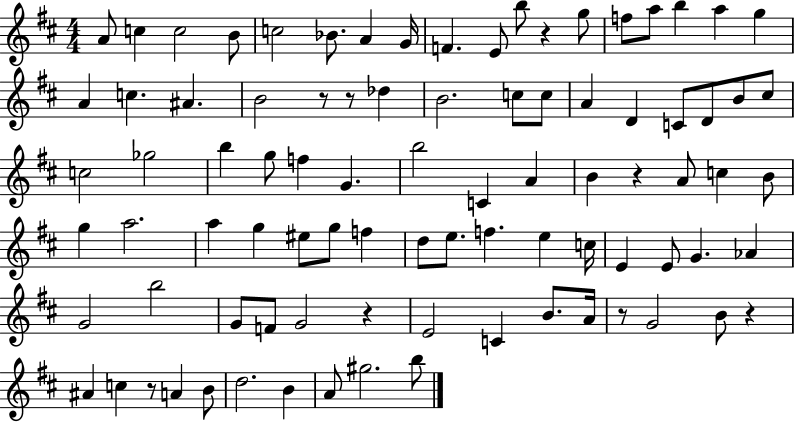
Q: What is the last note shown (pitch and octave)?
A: B5